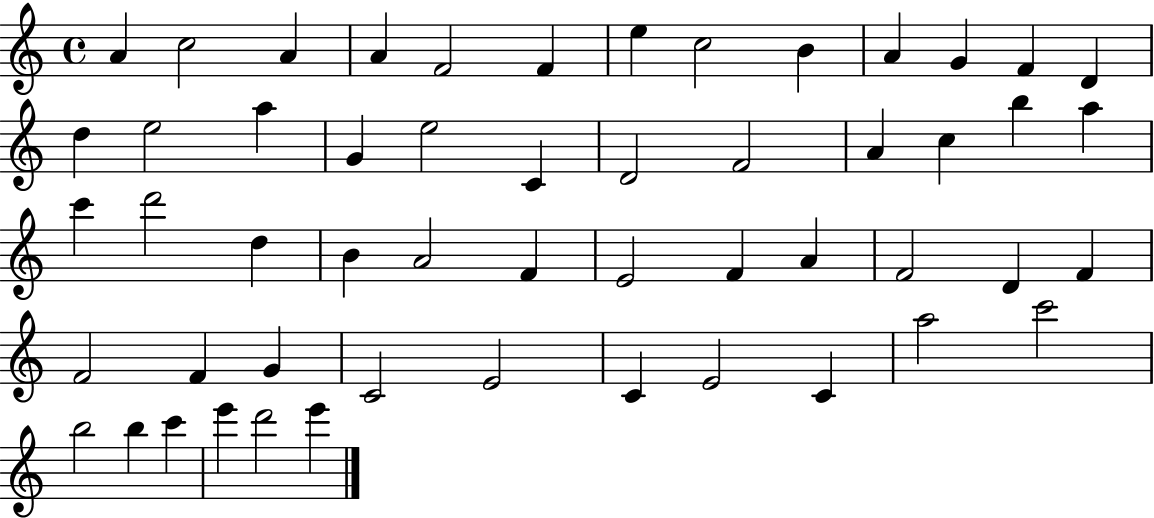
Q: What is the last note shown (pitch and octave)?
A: E6